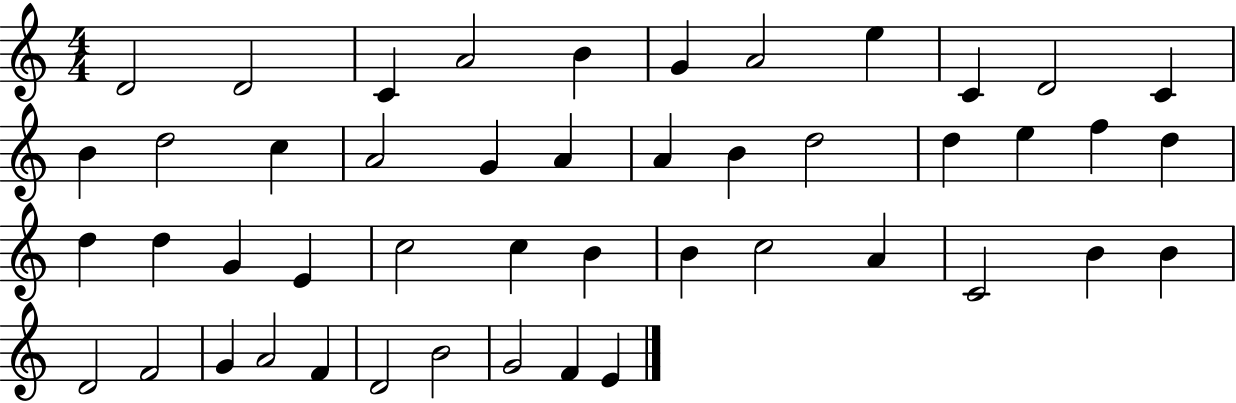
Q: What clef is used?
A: treble